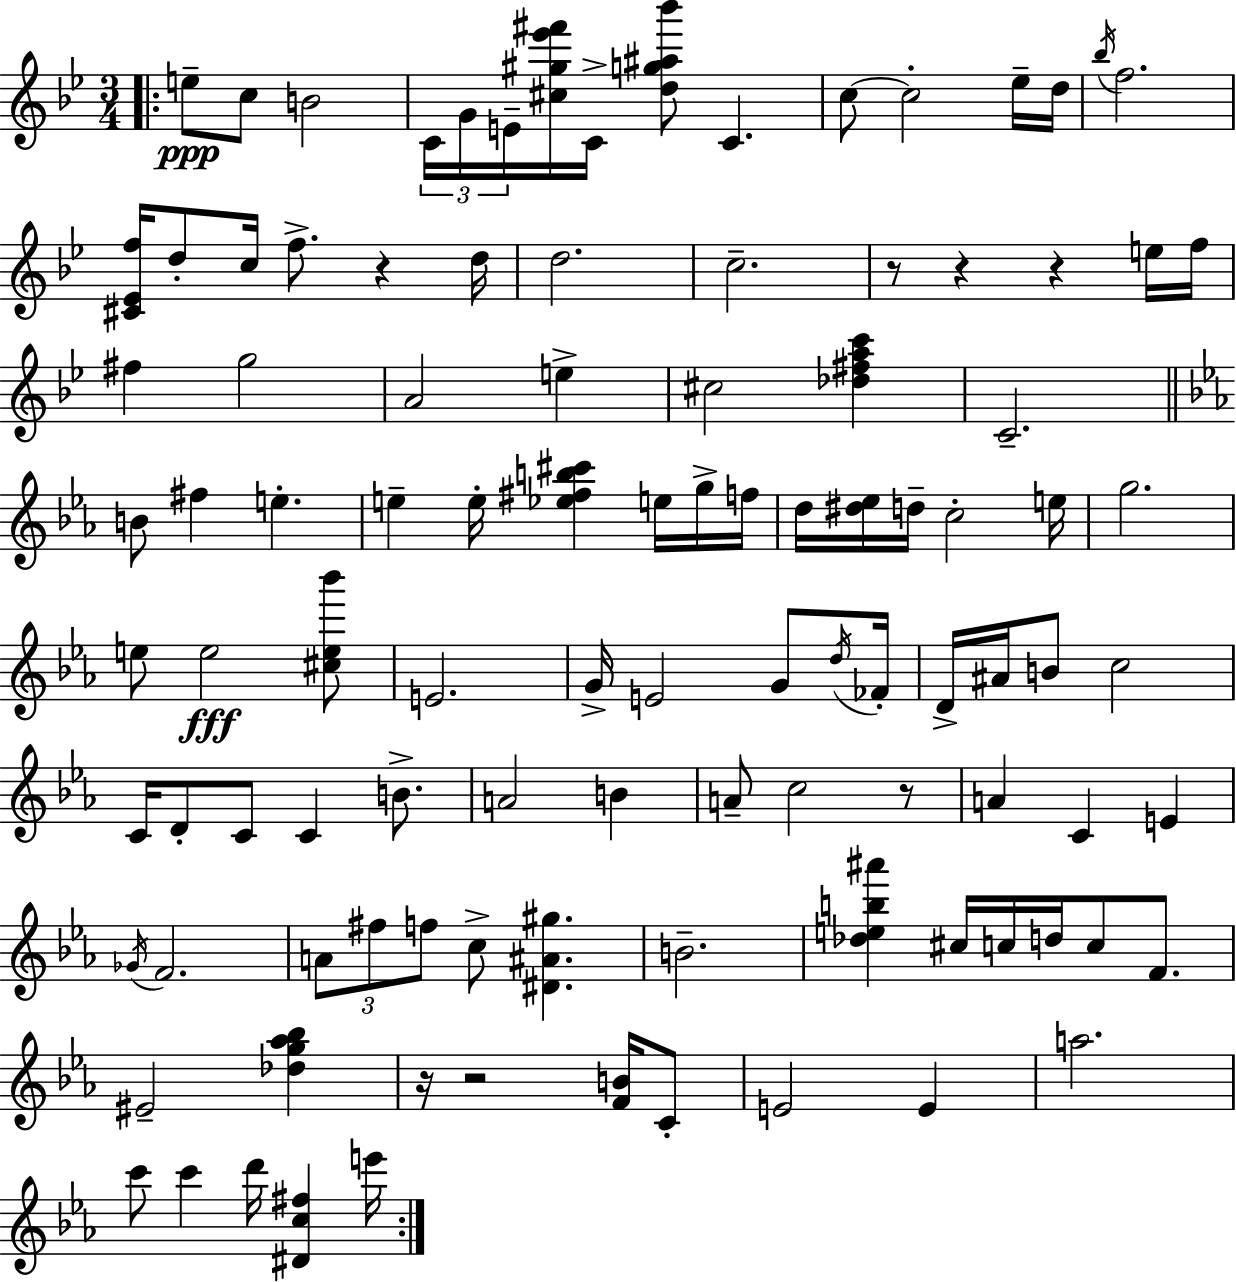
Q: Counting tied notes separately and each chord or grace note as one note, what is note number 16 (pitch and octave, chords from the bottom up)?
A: F5